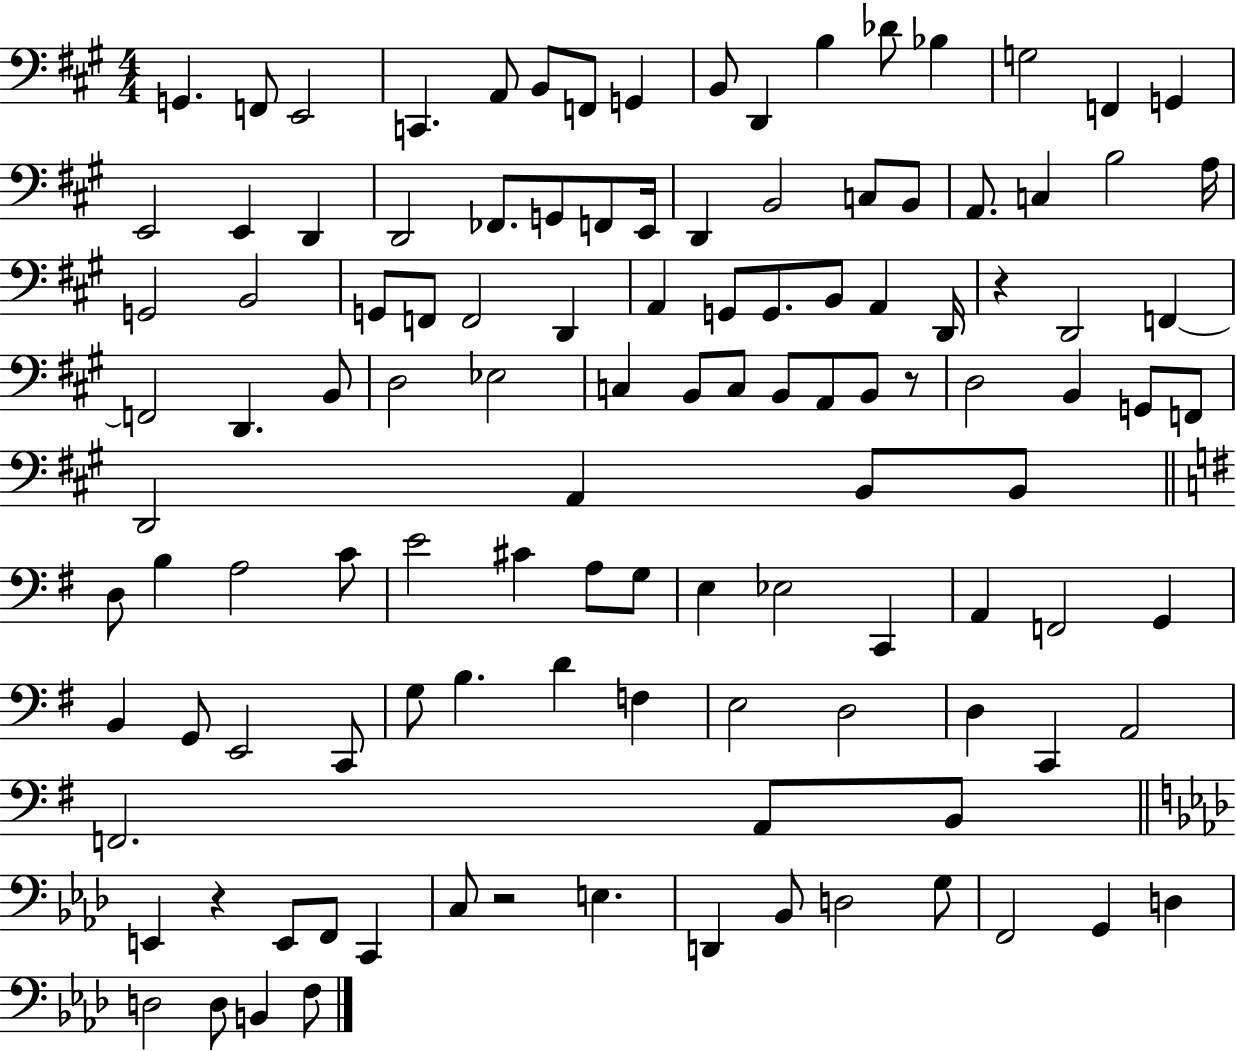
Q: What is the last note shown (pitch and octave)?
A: F3